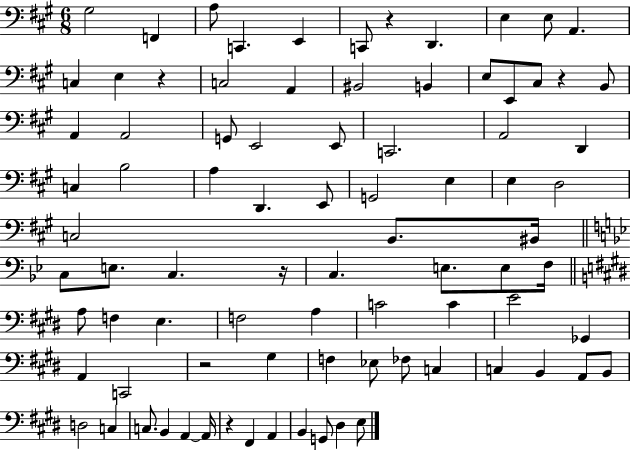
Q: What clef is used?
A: bass